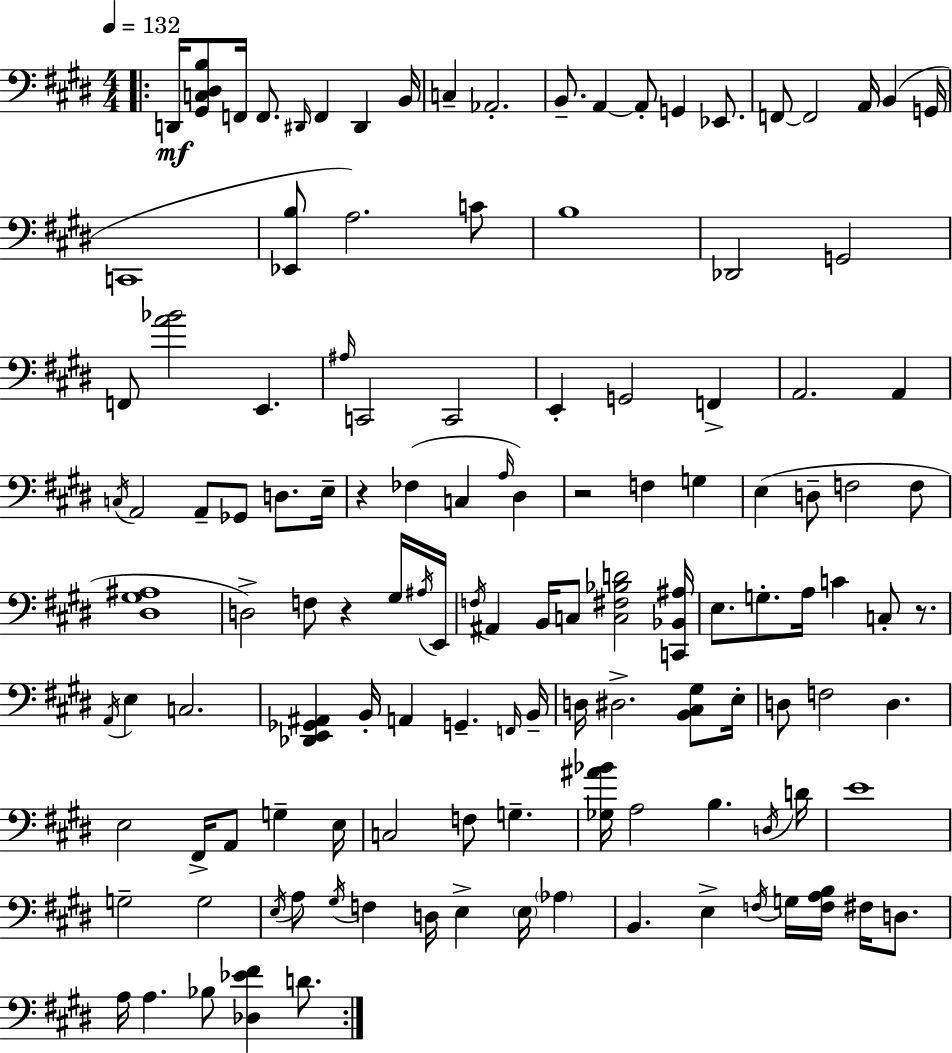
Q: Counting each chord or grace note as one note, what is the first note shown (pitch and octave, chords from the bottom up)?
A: D2